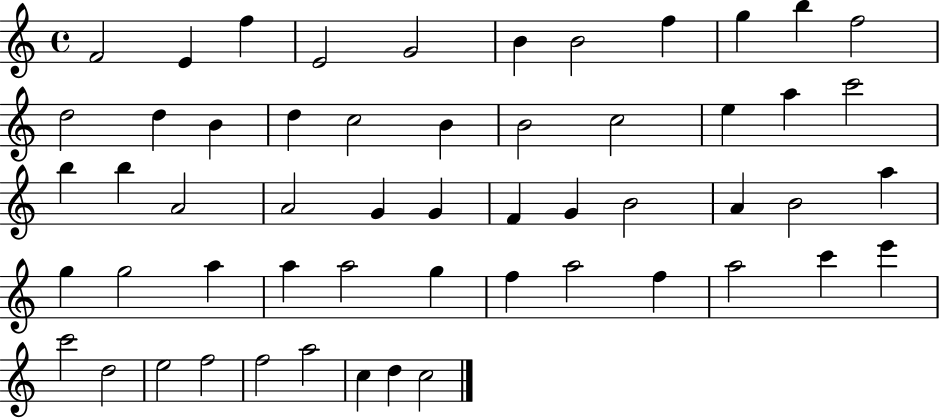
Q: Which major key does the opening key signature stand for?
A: C major